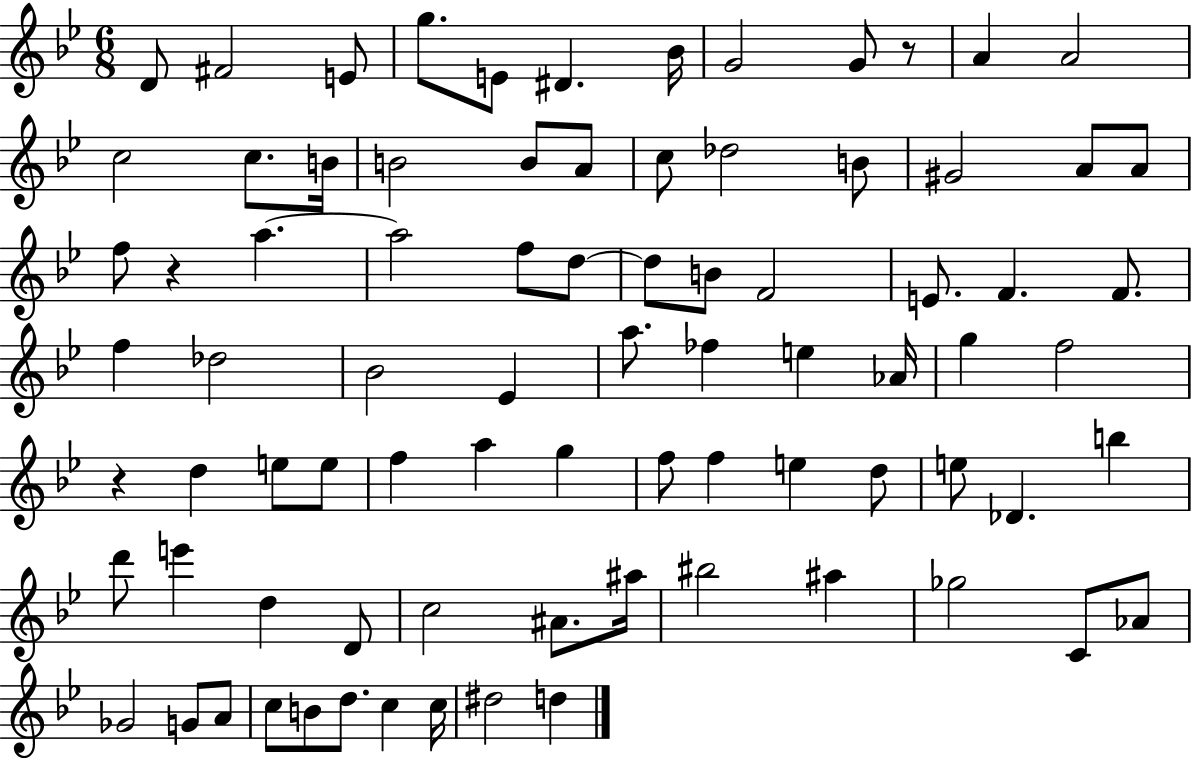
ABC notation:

X:1
T:
M:6/8
L:1/8
K:Bb
D ^F4 =E | g3/2 =E ^D3 B/2 | G4 G z | A2 A4 |
c4 c3/2 =B/2 | =B4 =B A | c _d4 =B | ^G4 A A |
f z2 a3- | a4 f d- | d =B F4 | =E3/2 F3 F3/2 |
f2 _d4 | B4 E2 | a3/2 _f2 =e2 _A/2 | g2 f4 |
z2 d2 =e =e | f2 a2 g2 | f f2 =e2 d | =e _D3 =b2 |
d' =e'2 d2 D | c4 ^A3/2 ^a/2 | ^b4 ^a2 | _g4 C _A |
_G4 =G A | c =B d3/2 c2 c/2 | ^d4 =d2 |]